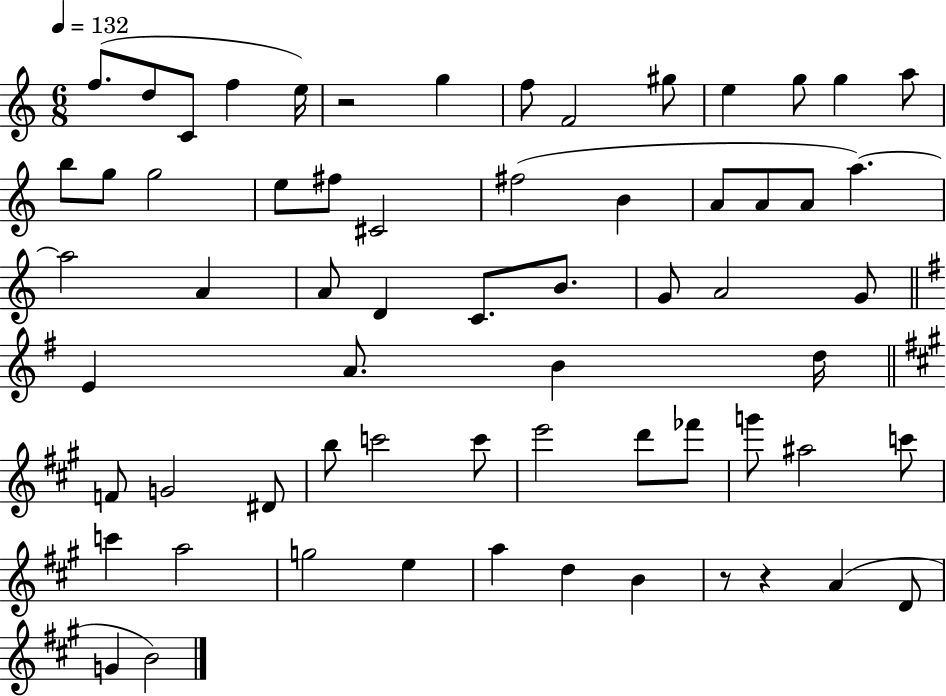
F5/e. D5/e C4/e F5/q E5/s R/h G5/q F5/e F4/h G#5/e E5/q G5/e G5/q A5/e B5/e G5/e G5/h E5/e F#5/e C#4/h F#5/h B4/q A4/e A4/e A4/e A5/q. A5/h A4/q A4/e D4/q C4/e. B4/e. G4/e A4/h G4/e E4/q A4/e. B4/q D5/s F4/e G4/h D#4/e B5/e C6/h C6/e E6/h D6/e Fb6/e G6/e A#5/h C6/e C6/q A5/h G5/h E5/q A5/q D5/q B4/q R/e R/q A4/q D4/e G4/q B4/h